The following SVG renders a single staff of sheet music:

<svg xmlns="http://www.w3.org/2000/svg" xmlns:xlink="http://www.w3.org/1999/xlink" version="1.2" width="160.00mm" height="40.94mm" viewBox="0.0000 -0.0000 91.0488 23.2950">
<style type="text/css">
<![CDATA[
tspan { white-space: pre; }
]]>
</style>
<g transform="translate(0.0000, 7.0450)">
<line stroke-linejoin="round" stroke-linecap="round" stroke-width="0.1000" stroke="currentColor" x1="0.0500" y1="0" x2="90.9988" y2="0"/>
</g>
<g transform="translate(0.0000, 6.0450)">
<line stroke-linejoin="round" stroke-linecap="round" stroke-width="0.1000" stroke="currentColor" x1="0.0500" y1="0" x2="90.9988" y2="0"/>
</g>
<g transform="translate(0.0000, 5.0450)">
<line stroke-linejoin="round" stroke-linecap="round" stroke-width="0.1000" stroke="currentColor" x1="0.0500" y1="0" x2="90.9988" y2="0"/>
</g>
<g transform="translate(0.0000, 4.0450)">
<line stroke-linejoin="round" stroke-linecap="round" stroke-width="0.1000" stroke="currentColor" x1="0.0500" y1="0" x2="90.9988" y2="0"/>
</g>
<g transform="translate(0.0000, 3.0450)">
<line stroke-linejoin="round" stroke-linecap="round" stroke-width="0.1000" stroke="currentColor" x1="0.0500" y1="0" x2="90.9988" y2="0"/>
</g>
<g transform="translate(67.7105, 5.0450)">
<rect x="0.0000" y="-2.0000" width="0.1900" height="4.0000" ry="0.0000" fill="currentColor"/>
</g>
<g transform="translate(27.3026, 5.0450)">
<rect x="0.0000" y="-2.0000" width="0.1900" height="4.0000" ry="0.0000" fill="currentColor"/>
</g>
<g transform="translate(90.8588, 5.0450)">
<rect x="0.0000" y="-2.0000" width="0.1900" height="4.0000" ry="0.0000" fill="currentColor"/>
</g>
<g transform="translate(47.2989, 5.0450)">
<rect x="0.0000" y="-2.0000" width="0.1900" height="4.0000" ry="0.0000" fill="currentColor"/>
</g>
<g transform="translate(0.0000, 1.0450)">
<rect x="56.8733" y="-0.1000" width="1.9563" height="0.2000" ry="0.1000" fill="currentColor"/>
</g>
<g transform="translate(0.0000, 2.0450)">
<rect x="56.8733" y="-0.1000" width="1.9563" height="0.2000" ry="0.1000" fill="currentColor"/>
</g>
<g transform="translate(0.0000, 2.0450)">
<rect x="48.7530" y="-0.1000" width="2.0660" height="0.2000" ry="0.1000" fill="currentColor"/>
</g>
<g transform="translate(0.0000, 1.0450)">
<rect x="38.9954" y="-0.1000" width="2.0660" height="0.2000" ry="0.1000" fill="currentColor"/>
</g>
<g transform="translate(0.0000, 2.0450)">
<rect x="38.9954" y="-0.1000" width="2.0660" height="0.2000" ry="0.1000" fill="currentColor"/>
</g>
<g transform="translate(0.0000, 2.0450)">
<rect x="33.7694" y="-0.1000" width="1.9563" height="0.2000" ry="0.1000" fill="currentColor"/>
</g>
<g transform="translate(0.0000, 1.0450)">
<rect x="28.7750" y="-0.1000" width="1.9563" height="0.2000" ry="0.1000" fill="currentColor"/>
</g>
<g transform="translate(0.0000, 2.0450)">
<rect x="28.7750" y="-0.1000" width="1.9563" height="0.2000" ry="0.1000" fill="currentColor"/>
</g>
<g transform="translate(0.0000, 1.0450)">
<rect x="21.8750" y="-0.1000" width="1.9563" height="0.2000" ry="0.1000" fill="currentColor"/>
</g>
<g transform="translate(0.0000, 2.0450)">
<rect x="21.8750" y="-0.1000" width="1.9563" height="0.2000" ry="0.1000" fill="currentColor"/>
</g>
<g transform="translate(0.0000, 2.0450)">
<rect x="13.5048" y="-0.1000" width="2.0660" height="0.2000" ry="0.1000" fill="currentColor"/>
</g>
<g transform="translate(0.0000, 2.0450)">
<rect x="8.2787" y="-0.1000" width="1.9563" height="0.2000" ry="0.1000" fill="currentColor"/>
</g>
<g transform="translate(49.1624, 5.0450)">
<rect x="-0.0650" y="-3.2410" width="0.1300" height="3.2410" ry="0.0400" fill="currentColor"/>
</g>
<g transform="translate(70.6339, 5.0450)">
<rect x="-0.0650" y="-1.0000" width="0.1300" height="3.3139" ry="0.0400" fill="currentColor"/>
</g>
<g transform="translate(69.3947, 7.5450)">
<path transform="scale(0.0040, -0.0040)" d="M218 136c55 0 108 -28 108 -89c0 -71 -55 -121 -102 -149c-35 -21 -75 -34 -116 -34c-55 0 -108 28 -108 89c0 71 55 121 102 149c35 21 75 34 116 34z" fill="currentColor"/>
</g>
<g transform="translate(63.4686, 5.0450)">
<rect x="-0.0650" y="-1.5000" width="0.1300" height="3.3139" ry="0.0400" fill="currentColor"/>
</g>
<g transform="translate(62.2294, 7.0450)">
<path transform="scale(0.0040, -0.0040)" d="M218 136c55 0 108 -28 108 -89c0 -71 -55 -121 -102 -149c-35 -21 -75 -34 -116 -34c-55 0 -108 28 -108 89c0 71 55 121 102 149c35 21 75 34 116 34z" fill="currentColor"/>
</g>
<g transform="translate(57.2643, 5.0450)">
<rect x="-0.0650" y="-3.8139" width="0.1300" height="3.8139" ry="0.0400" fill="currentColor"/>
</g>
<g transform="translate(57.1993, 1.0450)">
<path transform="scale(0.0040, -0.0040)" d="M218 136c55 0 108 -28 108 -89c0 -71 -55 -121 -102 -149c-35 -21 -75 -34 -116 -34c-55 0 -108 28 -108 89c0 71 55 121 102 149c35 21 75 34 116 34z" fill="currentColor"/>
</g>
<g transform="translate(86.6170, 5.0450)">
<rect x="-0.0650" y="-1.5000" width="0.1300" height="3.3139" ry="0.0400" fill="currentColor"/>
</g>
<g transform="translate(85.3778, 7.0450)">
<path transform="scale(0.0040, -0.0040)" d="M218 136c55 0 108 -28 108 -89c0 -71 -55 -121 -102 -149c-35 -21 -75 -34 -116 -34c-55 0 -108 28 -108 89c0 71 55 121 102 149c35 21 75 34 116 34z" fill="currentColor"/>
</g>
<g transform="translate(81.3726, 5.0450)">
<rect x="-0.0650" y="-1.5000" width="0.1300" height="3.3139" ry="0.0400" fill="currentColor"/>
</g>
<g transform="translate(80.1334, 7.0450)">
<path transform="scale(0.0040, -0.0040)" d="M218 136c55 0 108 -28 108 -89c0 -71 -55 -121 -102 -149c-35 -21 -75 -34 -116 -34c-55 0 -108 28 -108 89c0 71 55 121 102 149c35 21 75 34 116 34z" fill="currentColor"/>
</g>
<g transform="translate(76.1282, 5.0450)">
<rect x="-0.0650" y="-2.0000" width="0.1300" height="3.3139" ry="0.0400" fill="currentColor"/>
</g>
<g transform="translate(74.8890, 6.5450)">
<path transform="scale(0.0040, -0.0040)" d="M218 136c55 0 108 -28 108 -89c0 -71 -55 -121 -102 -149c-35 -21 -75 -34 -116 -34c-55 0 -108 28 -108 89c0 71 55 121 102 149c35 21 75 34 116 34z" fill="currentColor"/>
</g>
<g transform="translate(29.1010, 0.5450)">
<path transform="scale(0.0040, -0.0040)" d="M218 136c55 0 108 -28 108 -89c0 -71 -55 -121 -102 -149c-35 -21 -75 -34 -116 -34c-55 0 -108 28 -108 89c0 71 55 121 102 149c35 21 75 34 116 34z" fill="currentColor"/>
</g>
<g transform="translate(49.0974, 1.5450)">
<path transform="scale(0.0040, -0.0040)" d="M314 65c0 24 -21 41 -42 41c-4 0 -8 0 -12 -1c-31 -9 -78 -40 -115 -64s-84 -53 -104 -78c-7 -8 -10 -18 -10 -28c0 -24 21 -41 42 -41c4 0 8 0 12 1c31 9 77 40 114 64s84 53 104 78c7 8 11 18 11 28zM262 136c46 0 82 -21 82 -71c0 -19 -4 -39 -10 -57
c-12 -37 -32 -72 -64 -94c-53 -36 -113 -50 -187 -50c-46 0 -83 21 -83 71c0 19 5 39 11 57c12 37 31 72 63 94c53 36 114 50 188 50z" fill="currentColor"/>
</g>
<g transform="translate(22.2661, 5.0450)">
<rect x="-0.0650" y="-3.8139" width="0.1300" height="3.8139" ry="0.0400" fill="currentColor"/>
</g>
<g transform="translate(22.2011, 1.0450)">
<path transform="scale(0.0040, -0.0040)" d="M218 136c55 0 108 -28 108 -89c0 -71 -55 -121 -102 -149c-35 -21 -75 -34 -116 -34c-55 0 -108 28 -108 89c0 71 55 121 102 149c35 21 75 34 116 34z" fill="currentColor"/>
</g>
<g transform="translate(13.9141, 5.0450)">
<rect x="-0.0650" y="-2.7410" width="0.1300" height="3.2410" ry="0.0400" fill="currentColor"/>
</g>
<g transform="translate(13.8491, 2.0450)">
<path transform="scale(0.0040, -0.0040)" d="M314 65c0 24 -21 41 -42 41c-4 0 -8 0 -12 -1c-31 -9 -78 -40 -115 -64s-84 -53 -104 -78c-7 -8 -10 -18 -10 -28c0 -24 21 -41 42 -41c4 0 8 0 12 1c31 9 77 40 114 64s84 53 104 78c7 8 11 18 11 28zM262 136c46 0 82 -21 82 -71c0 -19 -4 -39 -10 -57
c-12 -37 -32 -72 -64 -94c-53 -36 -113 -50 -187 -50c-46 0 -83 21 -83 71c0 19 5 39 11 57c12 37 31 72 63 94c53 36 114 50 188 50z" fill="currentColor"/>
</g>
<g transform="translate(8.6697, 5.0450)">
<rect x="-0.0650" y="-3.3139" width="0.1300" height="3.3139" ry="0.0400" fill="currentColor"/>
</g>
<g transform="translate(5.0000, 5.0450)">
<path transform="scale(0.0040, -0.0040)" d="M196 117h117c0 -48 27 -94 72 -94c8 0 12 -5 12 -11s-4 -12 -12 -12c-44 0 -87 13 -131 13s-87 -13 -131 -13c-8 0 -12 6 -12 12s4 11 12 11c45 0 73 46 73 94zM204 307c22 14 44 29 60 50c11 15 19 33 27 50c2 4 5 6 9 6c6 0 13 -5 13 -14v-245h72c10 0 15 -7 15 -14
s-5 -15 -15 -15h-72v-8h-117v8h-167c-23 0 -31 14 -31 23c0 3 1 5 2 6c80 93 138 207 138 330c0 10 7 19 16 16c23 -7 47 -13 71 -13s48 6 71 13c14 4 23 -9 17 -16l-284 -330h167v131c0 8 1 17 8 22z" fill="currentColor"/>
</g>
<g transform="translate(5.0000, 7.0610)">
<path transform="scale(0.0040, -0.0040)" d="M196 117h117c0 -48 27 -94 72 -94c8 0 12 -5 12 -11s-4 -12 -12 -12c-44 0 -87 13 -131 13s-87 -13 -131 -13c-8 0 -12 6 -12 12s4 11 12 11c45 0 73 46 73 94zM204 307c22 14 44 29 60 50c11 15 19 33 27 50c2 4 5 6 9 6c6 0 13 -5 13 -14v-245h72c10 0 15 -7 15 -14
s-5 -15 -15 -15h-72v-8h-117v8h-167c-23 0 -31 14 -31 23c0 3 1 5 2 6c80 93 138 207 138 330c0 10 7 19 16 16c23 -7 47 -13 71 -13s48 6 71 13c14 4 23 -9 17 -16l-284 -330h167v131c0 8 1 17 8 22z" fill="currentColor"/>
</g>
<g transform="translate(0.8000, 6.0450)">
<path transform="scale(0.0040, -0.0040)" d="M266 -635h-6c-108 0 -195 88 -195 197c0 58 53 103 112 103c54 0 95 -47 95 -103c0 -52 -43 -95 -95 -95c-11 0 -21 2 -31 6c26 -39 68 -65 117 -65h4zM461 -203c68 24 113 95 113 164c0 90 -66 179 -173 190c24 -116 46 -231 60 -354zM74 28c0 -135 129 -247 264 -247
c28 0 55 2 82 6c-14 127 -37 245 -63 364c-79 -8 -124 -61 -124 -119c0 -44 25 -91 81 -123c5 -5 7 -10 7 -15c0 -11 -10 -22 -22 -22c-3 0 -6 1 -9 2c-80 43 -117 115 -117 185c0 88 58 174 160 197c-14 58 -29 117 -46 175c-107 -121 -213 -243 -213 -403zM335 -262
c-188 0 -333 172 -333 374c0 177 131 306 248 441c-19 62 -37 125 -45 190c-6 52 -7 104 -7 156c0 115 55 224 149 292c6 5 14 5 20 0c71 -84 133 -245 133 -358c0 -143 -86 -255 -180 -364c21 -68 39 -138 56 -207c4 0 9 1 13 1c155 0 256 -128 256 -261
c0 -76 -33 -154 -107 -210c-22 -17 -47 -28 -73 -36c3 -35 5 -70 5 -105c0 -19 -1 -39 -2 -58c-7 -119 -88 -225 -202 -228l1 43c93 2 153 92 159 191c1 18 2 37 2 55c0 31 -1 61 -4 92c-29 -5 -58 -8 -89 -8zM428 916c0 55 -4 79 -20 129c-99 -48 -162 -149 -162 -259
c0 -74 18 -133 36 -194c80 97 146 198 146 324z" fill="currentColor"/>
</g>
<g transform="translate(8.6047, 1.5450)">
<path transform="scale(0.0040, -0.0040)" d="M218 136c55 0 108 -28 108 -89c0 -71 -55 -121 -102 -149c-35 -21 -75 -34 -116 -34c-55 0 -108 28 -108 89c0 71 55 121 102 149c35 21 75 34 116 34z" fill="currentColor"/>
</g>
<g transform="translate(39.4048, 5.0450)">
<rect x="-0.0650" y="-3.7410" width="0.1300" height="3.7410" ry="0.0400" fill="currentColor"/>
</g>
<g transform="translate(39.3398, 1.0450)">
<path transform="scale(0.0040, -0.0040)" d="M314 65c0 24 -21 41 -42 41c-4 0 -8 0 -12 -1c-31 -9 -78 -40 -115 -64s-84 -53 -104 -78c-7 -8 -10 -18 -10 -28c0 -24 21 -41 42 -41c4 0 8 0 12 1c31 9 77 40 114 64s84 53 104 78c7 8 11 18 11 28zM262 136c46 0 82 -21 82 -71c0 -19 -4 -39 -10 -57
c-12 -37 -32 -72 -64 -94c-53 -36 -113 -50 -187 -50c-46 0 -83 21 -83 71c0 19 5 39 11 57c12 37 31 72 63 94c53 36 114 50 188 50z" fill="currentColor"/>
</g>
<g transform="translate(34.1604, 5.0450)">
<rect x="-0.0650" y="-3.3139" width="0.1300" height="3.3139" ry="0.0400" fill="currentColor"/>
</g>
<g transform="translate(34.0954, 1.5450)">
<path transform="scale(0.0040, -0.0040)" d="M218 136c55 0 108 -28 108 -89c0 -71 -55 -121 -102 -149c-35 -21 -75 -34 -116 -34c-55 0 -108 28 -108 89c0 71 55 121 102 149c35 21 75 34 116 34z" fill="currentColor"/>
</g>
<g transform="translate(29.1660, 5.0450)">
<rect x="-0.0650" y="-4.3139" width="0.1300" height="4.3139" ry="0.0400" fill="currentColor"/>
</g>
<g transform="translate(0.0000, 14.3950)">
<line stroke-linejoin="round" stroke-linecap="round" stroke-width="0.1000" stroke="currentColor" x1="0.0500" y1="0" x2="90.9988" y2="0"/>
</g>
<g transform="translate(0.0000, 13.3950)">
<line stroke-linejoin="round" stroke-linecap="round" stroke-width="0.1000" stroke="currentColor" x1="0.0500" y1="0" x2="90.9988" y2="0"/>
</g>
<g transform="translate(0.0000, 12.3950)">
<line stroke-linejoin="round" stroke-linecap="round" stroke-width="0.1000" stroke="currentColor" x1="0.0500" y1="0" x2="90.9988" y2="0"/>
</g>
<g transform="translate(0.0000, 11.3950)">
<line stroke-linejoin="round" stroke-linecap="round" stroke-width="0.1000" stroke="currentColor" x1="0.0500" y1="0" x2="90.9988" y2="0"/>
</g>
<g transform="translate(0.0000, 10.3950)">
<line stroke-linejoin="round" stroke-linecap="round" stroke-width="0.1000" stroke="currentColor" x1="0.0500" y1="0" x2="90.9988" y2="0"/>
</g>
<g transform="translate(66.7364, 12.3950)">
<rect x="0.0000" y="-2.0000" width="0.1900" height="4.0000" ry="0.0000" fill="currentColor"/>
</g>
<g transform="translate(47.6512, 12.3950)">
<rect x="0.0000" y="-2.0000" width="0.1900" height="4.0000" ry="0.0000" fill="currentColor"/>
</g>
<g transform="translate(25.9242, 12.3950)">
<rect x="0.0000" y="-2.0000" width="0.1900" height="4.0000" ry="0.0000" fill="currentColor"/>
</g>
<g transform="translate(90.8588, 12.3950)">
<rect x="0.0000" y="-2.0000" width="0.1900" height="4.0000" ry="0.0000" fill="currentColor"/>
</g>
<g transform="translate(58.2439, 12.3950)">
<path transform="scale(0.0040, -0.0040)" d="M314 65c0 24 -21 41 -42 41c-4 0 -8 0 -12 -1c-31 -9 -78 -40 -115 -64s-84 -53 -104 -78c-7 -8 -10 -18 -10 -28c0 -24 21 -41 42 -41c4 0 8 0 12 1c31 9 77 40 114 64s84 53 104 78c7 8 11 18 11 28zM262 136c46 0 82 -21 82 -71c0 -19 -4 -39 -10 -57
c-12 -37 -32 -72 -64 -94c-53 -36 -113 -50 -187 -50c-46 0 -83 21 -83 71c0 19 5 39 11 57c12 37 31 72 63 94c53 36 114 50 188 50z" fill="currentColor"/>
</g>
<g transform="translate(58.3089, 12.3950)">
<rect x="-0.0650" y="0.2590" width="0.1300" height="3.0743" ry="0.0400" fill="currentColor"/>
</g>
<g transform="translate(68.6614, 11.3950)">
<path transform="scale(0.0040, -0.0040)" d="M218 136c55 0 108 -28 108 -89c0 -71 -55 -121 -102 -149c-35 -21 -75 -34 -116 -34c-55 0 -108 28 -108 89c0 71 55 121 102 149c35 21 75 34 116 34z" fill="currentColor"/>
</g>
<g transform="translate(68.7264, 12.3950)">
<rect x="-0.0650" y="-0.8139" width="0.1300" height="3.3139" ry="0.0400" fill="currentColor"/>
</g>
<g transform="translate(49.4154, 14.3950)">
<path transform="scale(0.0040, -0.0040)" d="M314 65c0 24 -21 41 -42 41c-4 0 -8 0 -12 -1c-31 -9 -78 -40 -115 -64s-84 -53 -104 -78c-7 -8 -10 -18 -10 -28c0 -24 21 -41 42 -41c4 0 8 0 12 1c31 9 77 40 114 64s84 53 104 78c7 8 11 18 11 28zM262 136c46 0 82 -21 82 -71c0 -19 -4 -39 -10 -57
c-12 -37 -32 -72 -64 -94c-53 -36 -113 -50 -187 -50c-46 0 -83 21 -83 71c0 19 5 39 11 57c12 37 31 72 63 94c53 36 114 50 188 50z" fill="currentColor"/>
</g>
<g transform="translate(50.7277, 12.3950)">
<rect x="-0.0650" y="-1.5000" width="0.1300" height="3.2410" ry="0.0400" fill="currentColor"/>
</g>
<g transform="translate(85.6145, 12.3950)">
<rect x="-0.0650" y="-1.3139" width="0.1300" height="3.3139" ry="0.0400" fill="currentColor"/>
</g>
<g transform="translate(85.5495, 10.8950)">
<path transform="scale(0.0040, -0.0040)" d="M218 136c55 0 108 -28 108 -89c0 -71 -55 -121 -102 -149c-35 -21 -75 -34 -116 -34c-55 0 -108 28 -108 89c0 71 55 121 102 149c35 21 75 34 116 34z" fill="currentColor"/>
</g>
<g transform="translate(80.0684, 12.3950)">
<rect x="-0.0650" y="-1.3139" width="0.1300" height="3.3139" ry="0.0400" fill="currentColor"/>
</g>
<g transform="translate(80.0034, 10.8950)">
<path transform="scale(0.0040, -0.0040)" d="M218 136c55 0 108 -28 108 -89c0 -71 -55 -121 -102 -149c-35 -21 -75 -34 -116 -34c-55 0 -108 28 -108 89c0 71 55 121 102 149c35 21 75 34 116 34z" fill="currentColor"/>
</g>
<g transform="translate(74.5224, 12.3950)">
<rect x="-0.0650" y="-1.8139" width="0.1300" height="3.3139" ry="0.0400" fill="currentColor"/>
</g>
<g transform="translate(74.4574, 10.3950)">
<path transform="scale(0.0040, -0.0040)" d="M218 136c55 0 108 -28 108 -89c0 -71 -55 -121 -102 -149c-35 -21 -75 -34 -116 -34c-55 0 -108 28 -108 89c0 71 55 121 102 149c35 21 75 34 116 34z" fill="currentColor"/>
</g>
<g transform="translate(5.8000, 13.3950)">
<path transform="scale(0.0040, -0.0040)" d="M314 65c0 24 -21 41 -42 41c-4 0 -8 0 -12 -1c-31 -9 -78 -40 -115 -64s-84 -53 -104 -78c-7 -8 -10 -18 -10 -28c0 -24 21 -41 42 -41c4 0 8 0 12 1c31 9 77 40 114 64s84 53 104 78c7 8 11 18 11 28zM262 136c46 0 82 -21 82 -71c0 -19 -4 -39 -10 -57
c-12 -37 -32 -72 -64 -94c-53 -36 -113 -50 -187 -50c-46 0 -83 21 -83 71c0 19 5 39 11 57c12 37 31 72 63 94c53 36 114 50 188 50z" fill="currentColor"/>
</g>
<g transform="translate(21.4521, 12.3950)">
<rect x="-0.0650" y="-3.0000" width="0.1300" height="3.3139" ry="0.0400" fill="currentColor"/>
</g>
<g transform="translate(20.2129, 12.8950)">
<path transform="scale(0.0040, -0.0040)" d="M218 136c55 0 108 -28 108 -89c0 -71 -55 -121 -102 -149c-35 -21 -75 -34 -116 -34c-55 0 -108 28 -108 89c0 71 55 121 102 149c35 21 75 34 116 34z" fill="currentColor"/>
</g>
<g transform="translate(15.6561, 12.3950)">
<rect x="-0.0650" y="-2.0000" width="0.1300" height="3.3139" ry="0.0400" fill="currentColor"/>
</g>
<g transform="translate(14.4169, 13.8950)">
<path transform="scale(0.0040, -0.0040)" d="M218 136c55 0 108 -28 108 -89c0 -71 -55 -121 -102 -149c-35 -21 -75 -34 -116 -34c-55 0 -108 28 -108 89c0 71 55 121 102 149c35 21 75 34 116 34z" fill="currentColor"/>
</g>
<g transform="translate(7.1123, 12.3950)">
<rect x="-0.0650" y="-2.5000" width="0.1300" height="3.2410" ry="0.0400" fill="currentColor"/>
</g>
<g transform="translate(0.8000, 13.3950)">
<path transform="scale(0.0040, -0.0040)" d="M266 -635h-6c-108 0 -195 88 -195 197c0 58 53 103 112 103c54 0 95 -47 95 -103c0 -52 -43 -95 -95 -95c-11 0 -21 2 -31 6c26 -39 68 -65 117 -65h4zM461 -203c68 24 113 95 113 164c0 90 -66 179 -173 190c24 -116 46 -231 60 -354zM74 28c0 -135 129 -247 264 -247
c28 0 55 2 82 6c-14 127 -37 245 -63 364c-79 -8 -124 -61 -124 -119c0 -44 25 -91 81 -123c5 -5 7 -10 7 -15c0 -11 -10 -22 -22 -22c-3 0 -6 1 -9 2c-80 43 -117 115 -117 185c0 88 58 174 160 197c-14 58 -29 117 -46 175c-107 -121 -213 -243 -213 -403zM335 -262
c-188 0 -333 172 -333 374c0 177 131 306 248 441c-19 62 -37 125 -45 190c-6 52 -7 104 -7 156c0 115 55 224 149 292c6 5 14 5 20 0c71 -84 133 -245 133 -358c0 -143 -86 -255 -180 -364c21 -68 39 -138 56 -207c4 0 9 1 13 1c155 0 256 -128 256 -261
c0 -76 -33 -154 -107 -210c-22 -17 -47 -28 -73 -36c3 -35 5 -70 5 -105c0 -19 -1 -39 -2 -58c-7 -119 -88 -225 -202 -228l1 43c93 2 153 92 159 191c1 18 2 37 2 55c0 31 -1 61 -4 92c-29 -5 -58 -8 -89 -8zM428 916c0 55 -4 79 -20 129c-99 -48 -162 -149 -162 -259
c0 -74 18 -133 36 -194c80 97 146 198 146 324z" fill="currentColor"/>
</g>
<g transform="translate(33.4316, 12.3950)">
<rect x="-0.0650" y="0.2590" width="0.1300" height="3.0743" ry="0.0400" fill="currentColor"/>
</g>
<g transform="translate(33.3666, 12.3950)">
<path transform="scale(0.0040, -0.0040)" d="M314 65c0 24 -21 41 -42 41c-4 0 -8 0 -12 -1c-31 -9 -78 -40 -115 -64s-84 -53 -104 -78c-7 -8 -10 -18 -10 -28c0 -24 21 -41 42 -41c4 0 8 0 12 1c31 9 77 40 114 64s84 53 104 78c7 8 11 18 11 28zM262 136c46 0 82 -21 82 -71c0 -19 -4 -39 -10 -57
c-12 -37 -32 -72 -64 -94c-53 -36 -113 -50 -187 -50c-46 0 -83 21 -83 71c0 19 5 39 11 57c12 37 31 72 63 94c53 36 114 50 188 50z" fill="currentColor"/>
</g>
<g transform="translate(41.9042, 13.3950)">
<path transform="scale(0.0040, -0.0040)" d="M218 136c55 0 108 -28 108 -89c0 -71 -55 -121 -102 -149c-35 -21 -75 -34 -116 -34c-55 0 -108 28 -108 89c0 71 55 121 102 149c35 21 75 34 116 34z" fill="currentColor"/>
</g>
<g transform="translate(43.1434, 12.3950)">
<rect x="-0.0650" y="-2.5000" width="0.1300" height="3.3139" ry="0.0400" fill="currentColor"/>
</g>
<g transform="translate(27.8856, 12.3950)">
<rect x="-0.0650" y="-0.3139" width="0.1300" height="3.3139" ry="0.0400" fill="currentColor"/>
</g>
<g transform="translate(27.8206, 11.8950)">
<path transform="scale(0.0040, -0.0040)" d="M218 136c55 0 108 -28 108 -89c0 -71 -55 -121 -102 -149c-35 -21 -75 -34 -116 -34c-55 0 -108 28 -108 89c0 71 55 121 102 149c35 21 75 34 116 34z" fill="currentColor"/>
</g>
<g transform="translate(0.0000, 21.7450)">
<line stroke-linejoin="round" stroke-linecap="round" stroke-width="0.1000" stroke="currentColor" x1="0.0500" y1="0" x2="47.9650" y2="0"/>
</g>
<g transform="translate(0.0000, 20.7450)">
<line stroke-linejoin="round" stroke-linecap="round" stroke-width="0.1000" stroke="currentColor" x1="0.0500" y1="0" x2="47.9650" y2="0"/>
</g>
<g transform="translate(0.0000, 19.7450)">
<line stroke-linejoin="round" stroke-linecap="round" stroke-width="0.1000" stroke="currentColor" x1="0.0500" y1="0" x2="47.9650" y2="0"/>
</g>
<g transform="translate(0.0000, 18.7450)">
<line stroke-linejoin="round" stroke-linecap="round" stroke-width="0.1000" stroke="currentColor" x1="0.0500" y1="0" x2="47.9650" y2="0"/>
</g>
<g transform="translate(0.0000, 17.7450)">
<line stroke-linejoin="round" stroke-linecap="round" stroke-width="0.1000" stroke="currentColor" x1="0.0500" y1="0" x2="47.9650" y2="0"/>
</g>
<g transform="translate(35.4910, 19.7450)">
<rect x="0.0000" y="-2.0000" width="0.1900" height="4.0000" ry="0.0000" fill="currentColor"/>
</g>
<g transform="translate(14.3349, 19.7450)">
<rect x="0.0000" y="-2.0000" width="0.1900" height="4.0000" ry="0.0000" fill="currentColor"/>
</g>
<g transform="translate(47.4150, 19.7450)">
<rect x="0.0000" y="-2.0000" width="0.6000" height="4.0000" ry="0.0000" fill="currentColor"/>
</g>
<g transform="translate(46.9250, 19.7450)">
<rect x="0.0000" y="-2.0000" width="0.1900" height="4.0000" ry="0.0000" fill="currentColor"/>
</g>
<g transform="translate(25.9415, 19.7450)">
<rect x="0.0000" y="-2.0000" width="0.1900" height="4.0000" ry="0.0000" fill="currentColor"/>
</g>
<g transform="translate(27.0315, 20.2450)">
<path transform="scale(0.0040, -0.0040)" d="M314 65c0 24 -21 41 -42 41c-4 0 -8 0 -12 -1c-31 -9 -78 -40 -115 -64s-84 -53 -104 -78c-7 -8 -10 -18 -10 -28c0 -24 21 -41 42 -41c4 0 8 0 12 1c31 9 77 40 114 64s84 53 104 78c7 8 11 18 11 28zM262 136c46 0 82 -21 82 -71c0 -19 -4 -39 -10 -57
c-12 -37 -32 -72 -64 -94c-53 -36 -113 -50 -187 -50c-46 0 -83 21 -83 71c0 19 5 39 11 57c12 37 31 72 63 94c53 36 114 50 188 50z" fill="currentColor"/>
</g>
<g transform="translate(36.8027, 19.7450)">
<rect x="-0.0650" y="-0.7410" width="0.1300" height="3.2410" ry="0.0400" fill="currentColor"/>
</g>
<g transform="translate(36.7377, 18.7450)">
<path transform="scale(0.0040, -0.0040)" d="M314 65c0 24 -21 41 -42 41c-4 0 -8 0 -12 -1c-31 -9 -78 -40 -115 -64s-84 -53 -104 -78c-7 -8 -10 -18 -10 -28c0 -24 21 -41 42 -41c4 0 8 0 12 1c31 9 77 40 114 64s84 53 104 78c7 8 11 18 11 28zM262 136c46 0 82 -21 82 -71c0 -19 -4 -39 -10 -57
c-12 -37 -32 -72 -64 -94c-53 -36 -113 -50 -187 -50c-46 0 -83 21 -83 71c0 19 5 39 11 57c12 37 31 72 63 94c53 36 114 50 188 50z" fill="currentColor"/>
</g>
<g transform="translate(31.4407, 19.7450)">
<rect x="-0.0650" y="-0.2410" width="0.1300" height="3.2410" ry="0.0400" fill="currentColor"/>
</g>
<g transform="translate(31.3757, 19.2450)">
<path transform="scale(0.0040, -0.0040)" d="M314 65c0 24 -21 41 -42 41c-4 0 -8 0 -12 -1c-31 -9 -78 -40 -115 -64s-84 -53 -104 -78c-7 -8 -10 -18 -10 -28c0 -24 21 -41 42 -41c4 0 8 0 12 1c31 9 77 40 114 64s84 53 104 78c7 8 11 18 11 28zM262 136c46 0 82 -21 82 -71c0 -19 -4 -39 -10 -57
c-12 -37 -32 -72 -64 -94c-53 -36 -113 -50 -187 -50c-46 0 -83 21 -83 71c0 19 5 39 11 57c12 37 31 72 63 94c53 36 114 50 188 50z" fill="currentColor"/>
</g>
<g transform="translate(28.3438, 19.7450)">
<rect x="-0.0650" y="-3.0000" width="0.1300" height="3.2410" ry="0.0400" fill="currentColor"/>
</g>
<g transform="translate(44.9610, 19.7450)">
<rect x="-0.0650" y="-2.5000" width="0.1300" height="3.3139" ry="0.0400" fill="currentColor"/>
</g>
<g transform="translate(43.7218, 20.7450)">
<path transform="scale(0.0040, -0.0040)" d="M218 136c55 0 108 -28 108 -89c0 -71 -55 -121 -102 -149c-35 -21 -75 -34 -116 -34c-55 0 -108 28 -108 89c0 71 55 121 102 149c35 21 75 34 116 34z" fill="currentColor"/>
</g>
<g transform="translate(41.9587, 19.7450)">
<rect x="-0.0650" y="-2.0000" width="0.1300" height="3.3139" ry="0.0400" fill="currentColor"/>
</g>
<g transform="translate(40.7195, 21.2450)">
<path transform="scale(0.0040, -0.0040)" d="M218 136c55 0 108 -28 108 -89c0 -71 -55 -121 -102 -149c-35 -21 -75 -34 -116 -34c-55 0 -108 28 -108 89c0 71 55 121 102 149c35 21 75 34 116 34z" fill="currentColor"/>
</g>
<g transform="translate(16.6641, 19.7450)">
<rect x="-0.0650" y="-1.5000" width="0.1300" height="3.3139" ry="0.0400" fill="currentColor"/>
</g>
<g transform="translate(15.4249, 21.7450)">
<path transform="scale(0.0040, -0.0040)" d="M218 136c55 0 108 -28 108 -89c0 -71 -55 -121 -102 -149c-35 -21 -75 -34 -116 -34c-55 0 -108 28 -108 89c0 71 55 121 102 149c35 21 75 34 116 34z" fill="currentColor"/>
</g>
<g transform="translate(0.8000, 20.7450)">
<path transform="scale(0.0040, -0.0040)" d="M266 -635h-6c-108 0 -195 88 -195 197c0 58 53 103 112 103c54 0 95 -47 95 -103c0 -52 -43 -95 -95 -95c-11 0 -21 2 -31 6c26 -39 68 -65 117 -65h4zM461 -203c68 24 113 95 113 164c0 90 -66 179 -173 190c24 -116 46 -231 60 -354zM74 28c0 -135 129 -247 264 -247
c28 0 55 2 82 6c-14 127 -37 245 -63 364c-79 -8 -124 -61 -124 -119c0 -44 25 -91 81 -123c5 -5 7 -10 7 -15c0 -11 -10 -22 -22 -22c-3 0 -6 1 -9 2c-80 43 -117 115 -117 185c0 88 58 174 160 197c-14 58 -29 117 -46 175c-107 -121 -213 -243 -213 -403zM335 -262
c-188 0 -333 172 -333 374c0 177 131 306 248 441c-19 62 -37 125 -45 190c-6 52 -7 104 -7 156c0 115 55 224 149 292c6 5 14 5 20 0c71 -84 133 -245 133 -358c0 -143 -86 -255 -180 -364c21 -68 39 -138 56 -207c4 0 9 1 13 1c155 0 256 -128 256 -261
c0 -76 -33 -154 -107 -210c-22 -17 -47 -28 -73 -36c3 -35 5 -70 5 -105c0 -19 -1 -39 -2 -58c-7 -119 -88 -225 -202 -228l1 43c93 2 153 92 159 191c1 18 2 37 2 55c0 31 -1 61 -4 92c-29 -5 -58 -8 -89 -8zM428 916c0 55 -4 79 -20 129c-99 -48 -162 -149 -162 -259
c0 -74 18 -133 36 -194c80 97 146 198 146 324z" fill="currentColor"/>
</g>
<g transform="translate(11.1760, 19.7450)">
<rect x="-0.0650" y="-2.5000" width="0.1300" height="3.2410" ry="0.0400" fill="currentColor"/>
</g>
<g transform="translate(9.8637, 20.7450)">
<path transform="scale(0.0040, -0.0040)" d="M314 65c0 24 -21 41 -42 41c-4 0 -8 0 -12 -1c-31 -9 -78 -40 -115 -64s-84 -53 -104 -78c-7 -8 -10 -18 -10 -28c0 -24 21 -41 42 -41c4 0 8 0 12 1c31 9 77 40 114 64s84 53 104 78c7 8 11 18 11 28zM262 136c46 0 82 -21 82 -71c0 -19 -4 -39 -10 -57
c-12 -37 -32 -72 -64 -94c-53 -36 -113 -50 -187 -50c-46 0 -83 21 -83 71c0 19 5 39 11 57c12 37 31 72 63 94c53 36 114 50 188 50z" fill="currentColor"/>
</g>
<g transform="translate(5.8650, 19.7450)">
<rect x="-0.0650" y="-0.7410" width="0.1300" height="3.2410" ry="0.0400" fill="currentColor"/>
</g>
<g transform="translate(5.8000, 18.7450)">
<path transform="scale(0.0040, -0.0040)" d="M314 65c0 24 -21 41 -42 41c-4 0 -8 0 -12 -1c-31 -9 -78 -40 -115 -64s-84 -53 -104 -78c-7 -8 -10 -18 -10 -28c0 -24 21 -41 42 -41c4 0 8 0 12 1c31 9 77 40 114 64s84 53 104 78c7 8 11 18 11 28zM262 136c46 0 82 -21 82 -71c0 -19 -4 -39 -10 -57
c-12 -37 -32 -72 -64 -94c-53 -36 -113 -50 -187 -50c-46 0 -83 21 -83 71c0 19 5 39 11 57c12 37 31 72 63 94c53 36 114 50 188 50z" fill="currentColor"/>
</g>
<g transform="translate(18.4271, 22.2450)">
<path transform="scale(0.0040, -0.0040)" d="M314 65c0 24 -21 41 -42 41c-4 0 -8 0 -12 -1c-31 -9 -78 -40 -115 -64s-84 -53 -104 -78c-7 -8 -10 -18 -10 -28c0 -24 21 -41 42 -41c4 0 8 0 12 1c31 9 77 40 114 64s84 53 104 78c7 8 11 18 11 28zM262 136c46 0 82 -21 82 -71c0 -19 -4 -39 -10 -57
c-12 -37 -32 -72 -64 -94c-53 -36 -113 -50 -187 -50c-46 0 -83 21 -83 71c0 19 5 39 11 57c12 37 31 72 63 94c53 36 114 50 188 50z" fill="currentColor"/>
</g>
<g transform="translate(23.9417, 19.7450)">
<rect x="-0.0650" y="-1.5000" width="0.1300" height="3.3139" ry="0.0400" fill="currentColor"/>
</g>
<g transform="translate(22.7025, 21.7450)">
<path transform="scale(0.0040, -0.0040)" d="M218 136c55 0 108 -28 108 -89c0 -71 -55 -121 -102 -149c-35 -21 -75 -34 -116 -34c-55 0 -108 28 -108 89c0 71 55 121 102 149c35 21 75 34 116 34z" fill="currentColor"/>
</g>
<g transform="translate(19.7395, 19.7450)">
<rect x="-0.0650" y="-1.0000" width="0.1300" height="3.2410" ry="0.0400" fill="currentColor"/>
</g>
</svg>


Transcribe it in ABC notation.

X:1
T:
M:4/4
L:1/8
K:C
b2 a4 c'2 | d'2 b2 c'4 | b4 c'2 E2 | D2 F2 E2 E2 |
G4 F2 A2 | c2 B4 G2 | E4 B4 | d2 f2 e2 e2 |
d4 G4 | E2 D4 E2 | A4 c4 | d4 F2 G2 |]